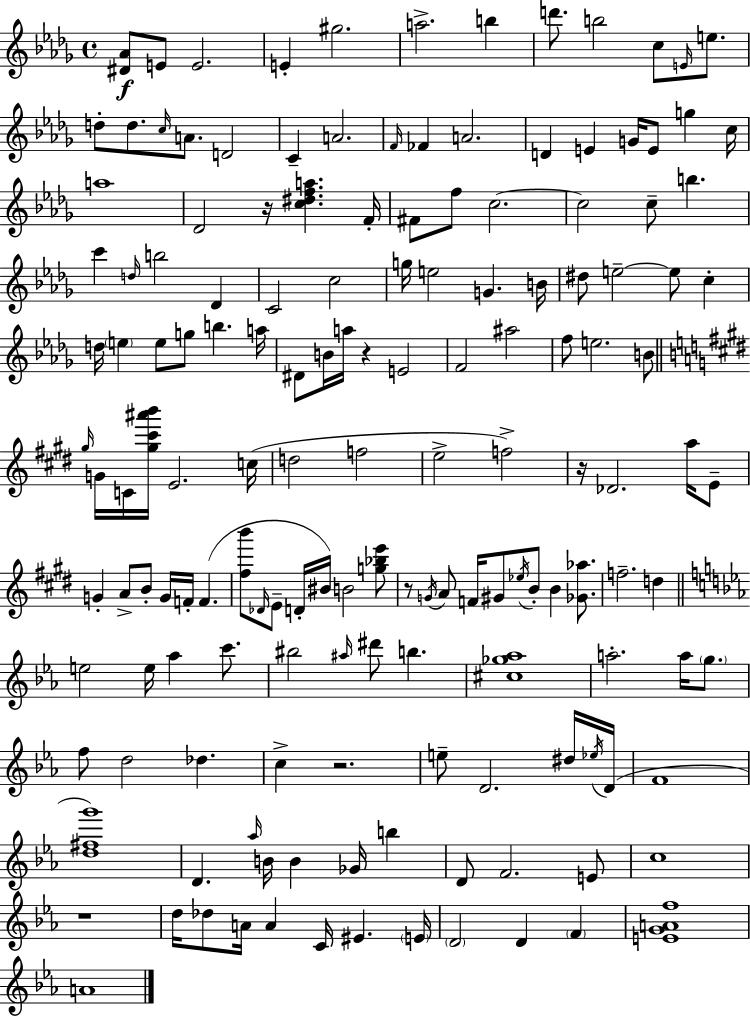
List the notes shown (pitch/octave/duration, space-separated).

[D#4,Ab4]/e E4/e E4/h. E4/q G#5/h. A5/h. B5/q D6/e. B5/h C5/e {E4/s} E5/e. D5/e D5/e. {C5/s} A4/e. D4/h C4/q A4/h. {F4/s} Fb4/q A4/h. D4/q E4/q G4/s E4/e G5/q C5/s A5/w Db4/h R/s [C5,D#5,F5,A5]/q. F4/s F#4/e F5/e C5/h. C5/h C5/e B5/q. C6/q {D5/s} B5/h Db4/q C4/h C5/h G5/s E5/h G4/q. B4/s D#5/e E5/h E5/e C5/q D5/s E5/q E5/e G5/e B5/q. A5/s D#4/e B4/s A5/s R/q E4/h F4/h A#5/h F5/e E5/h. B4/e {G#5/s} G4/s C4/s [G#5,C#6,A#6,B6]/s E4/h. C5/s D5/h F5/h E5/h F5/h R/s Db4/h. A5/s E4/e G4/q A4/e B4/e G4/s F4/s F4/q. [F#5,B6]/e {Db4/s} E4/e D4/s B#4/s B4/h [G5,Bb5,E6]/e R/e {G4/s} A4/e F4/s G#4/e {Eb5/s} B4/e B4/q [Gb4,Ab5]/e. F5/h. D5/q E5/h E5/s Ab5/q C6/e. B#5/h {A#5/s} D#6/e B5/q. [C#5,Gb5,Ab5]/w A5/h. A5/s G5/e. F5/e D5/h Db5/q. C5/q R/h. E5/e D4/h. D#5/s {Eb5/s} D4/s F4/w [D5,F#5,G6]/w D4/q. {Ab5/s} B4/s B4/q Gb4/s B5/q D4/e F4/h. E4/e C5/w R/w D5/s Db5/e A4/s A4/q C4/s E#4/q. E4/s D4/h D4/q F4/q [E4,G4,A4,F5]/w A4/w